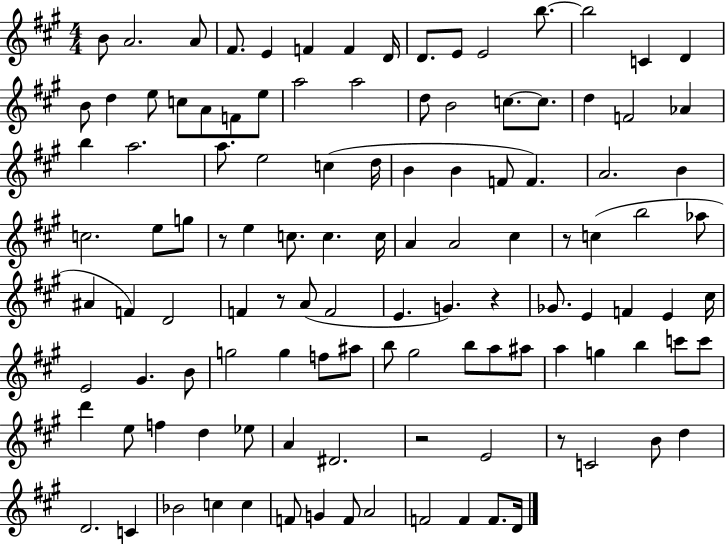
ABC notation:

X:1
T:
M:4/4
L:1/8
K:A
B A6 A | F3/2 E2 =F2 =F2 D/2 | D3/2 E E4 b3/2- | b4 =C2 D2 |
B d2 e =c A =F e | a4 a4 | d B4 =c3/2- =c3/2 | d2 =F4 _A2 |
b2 a6 | a3/2 e4 (=c2 d/2 | B2 B2 =F =F3) | A6 B2 |
=c6 e =g | z e2 =c3/2 =c3 =c/2 | A2 A4 c2 | z (=c2 b4 _a |
^A2 =F2) D4 | =F2 z (A =F4 | E3 =G3) z2 | _G3/2 E2 =F2 E2 c/2 |
E4 G3 B | =g4 =g2 =f ^a | b g4 b a ^a | a2 =g2 b2 =c' =c' |
d'2 e =f2 d2 _e | A2 ^D6 | z4 E4 | z =C4 B d2 |
D6 =C2 | _B4 =c2 =c2 | =F =G2 =F A4 | =F4 =F2 =F3/2 D/2 |]